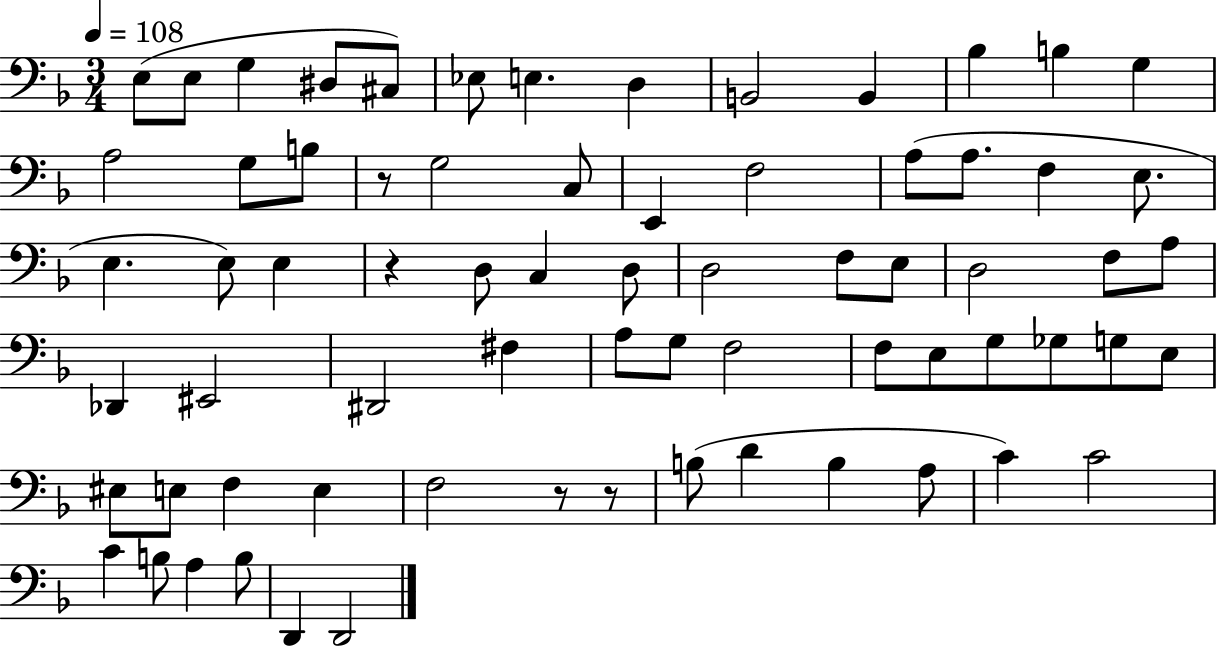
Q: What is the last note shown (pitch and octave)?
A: D2